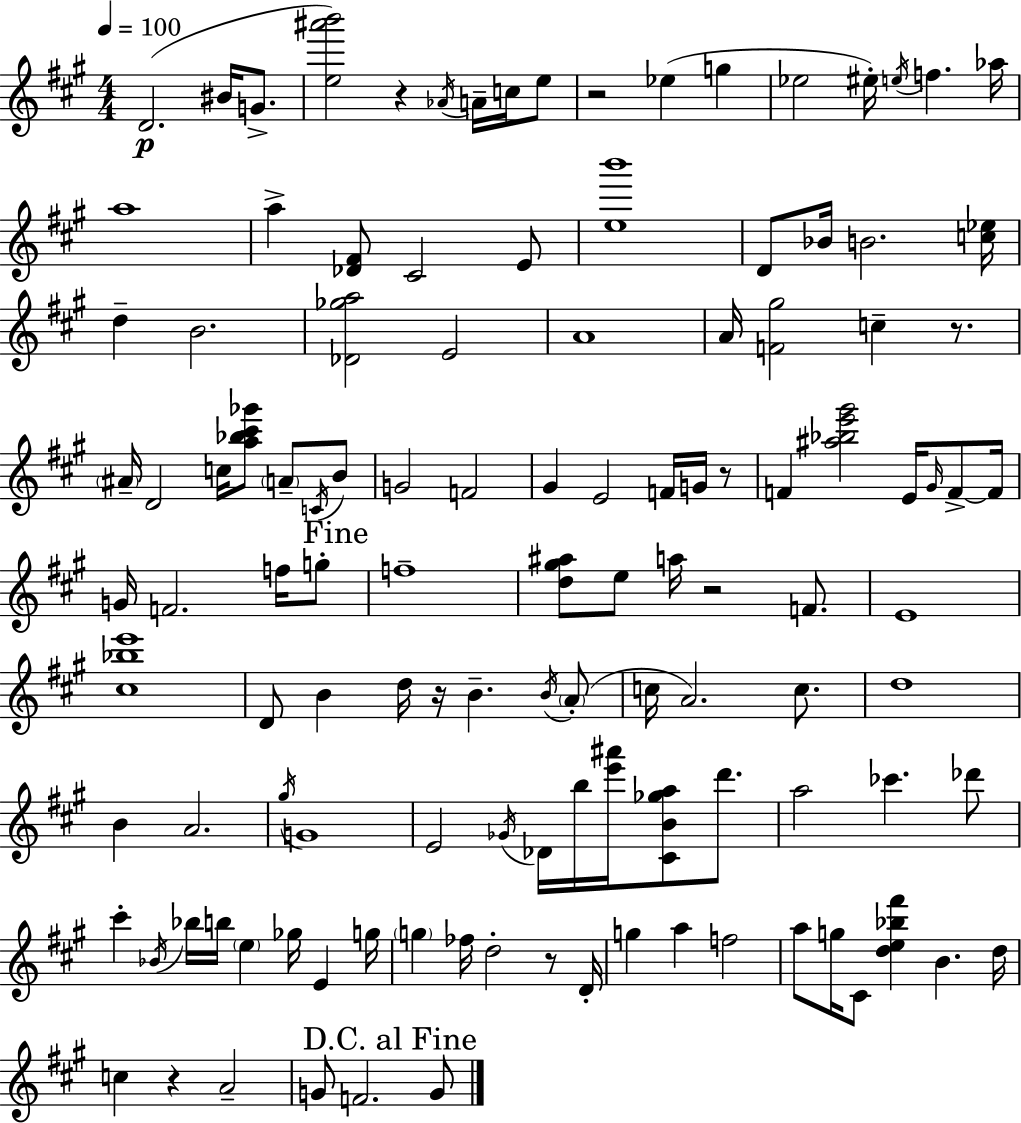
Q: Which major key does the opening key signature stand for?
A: A major